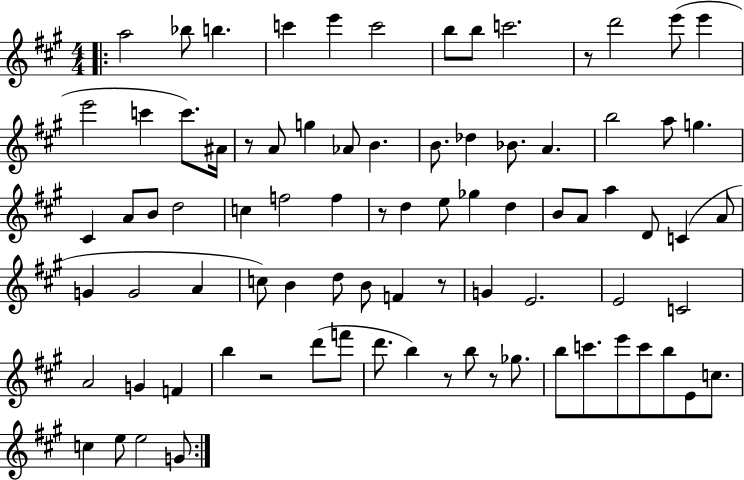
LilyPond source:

{
  \clef treble
  \numericTimeSignature
  \time 4/4
  \key a \major
  \repeat volta 2 { \bar ".|:" a''2 bes''8 b''4. | c'''4 e'''4 c'''2 | b''8 b''8 c'''2. | r8 d'''2 e'''8( e'''4 | \break e'''2 c'''4 c'''8.) ais'16 | r8 a'8 g''4 aes'8 b'4. | b'8. des''4 bes'8. a'4. | b''2 a''8 g''4. | \break cis'4 a'8 b'8 d''2 | c''4 f''2 f''4 | r8 d''4 e''8 ges''4 d''4 | b'8 a'8 a''4 d'8 c'4( a'8 | \break g'4 g'2 a'4 | c''8) b'4 d''8 b'8 f'4 r8 | g'4 e'2. | e'2 c'2 | \break a'2 g'4 f'4 | b''4 r2 d'''8( f'''8 | d'''8. b''4) r8 b''8 r8 ges''8. | b''8 c'''8. e'''8 c'''8 b''8 e'8 c''8. | \break c''4 e''8 e''2 g'8 | }
}